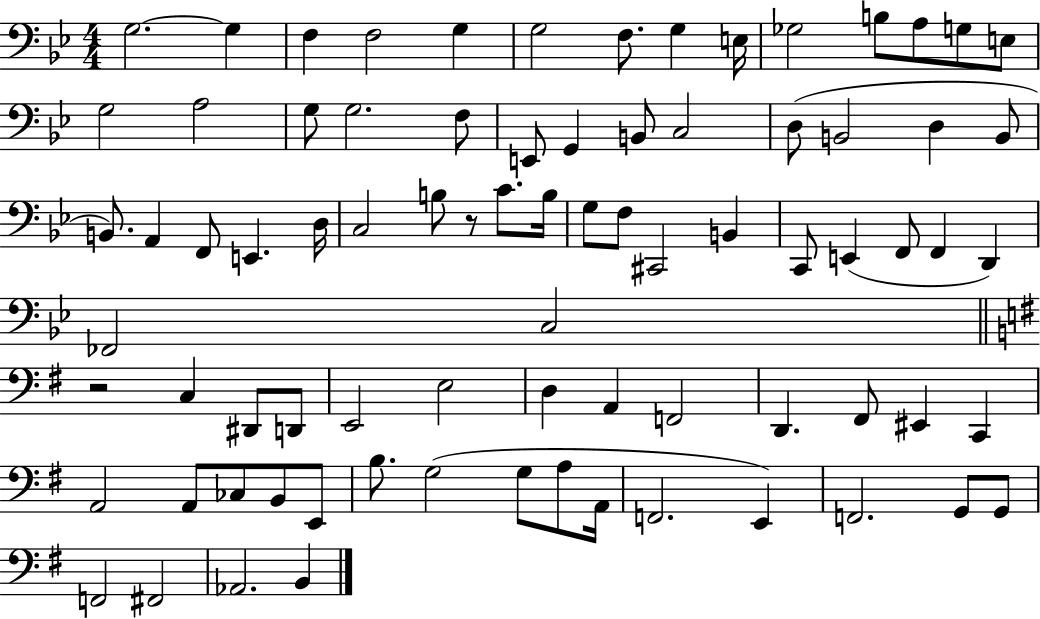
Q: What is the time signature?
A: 4/4